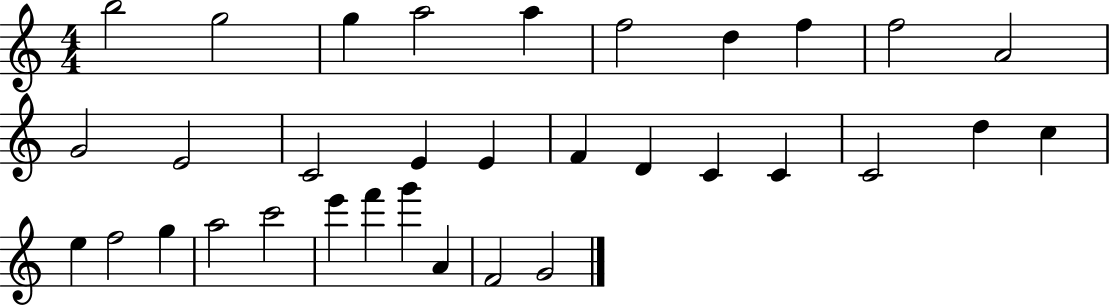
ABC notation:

X:1
T:
M:4/4
L:1/8
K:C
b4 g4 | g2 a4 a2 | f4 d2 f2 | f4 A4 |
G4 E4 | C4 E2 E2 | F2 D2 C2 C2 | C4 d2 c2 |
e2 f4 g2 | a4 c'4 | e'2 f'2 g'2 A2 | F4 G4 |]